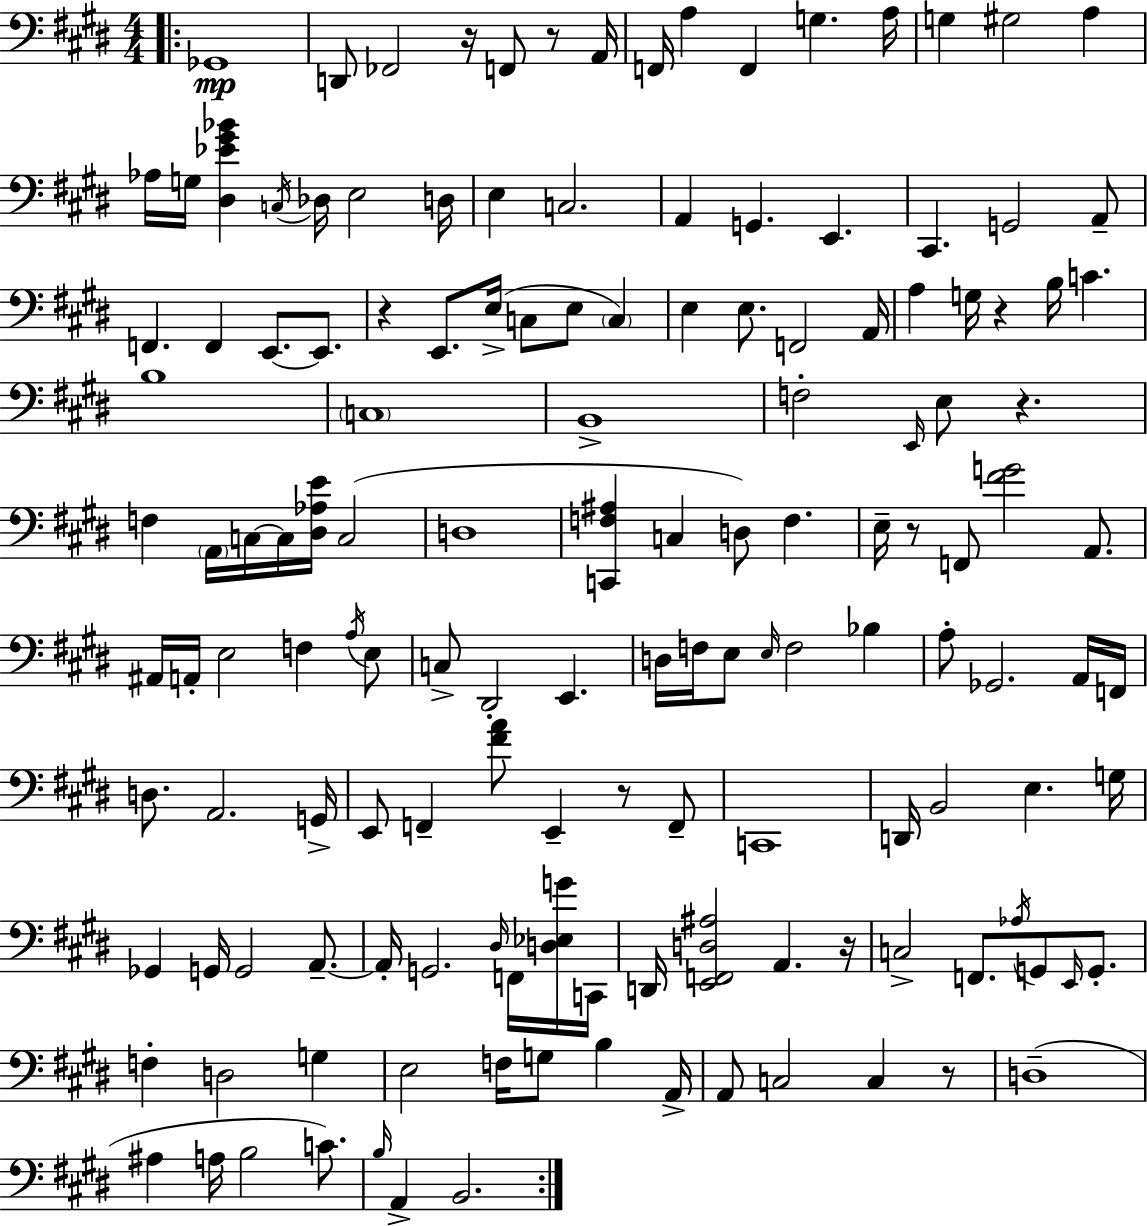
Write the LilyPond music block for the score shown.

{
  \clef bass
  \numericTimeSignature
  \time 4/4
  \key e \major
  \repeat volta 2 { \bar ".|:" ges,1\mp | d,8 fes,2 r16 f,8 r8 a,16 | f,16 a4 f,4 g4. a16 | g4 gis2 a4 | \break aes16 g16 <dis ees' gis' bes'>4 \acciaccatura { c16 } des16 e2 d16 | e4 c2. | a,4 g,4. e,4. | cis,4. g,2 a,8-- | \break f,4. f,4 e,8.~ e,8. | r4 e,8. e16->( c8 e8 \parenthesize c4) | e4 e8. f,2 a,16 | a4 g16 r4 b16 c'4. | \break b1 | \parenthesize c1 | b,1-> | f2-. \grace { e,16 } e8 r4. | \break f4 \parenthesize a,16 c16~ c16 <dis aes e'>16 c2( | d1 | <c, f ais>4 c4 d8) f4. | e16-- r8 f,8 <fis' g'>2 a,8. | \break ais,16 a,16-. e2 f4 \acciaccatura { a16 } e8 | c8-> dis,2-. e,4. | d16 f16 e8 \grace { e16 } f2 bes4 | a8-. ges,2. a,16 f,16 | \break d8. a,2. g,16-> | e,8 f,4-- <fis' a'>8 e,4-- r8 f,8-- | c,1 | d,16 b,2 e4. g16 | \break ges,4 g,16 g,2 a,8.--~ | a,16-. g,2. \grace { dis16 } f,16 <d ees g'>16 c,16 | d,16 <e, f, d ais>2 a,4. r16 | c2-> f,8. \acciaccatura { aes16 } g,8 \grace { e,16 } g,8.-. | \break f4-. d2 g4 | e2 f16 g8 b4 a,16-> | a,8 c2 c4 r8 | d1--( | \break ais4 a16 b2 c'8.) | \grace { b16 } a,4-> b,2. | }
}